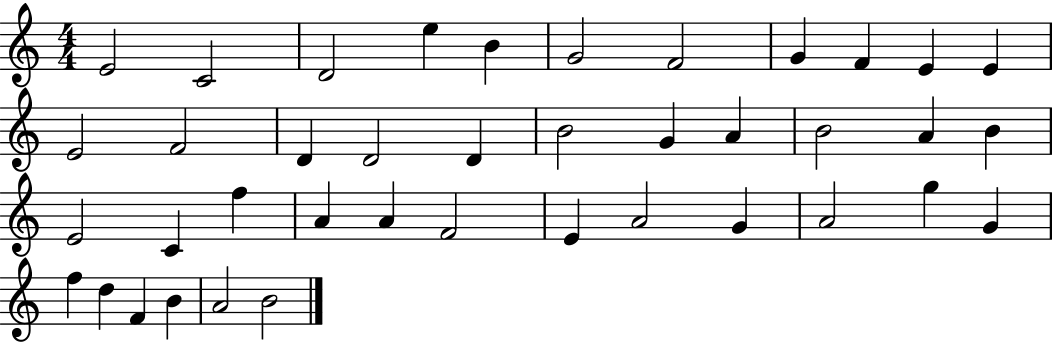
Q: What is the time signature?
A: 4/4